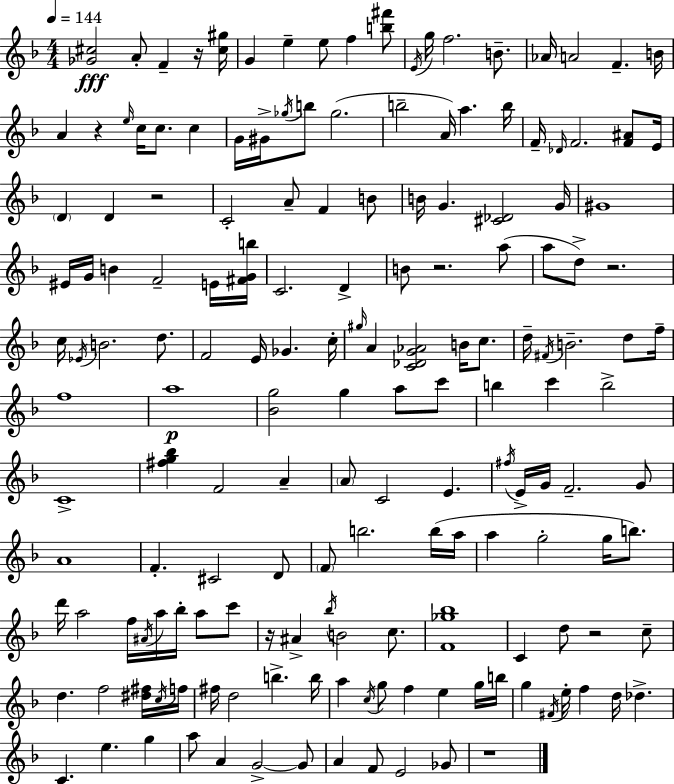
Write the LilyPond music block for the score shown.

{
  \clef treble
  \numericTimeSignature
  \time 4/4
  \key f \major
  \tempo 4 = 144
  <ges' cis''>2\fff a'8-. f'4-- r16 <cis'' gis''>16 | g'4 e''4-- e''8 f''4 <b'' fis'''>8 | \acciaccatura { e'16 } g''16 f''2. b'8.-- | aes'16 a'2 f'4.-- b'16 | \break a'4 r4 \grace { e''16 } c''16 c''8. c''4 | g'16 gis'16-> \acciaccatura { ges''16 } b''8 ges''2.( | b''2-- a'16) a''4. b''16 | f'16-- \grace { des'16 } f'2. <f' ais'>8 e'16 | \break \parenthesize d'4 d'4 r2 | c'2-. a'8-- f'4 b'8 | b'16 g'4. <cis' des'>2 g'16 | gis'1 | \break eis'16 g'16 b'4 f'2-- e'16 <fis' g' b''>16 | c'2. d'4-> | b'8 r2. a''8( | a''8 d''8->) r2. | \break c''16 \acciaccatura { ees'16 } b'2. d''8. | f'2 e'16 ges'4. c''16-. | \grace { gis''16 } a'4 <c' des' g' aes'>2 b'16 c''8. | d''16-- \acciaccatura { fis'16 } b'2.-- d''8 f''16-- | \break f''1 | a''1\p | <bes' g''>2 g''4 a''8 c'''8 | b''4 c'''4 b''2-> | \break c'1-> | <fis'' g'' bes''>4 f'2 a'4-- | \parenthesize a'8 c'2 e'4. | \acciaccatura { fis''16 } e'16-> g'16 f'2.-- g'8 | \break a'1 | f'4.-. cis'2 d'8 | \parenthesize f'8 b''2. b''16( a''16 | a''4 g''2-. g''16 b''8.) | \break d'''16 a''2 f''16 \acciaccatura { ais'16 } a''16 bes''16-. a''8 c'''8 | r16 ais'4-> \acciaccatura { bes''16 } b'2 c''8. | <f' ges'' bes''>1 | c'4 d''8 r2 c''8-- | \break d''4. f''2 <dis'' fis''>16 \acciaccatura { c''16 } f''16 | fis''16 d''2 b''4.-> b''16 | a''4 \acciaccatura { c''16 } g''8 f''4 e''4 g''16 b''16 | g''4 \acciaccatura { fis'16 } e''16-. f''4 d''16 des''4.-> | \break c'4. e''4. g''4 | a''8 a'4 g'2->~ g'8 | a'4 f'8 e'2 ges'8 | r1 | \break \bar "|."
}